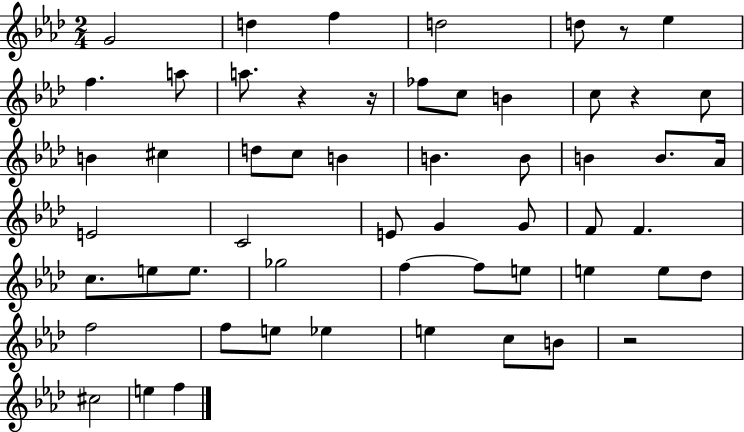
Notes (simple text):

G4/h D5/q F5/q D5/h D5/e R/e Eb5/q F5/q. A5/e A5/e. R/q R/s Fb5/e C5/e B4/q C5/e R/q C5/e B4/q C#5/q D5/e C5/e B4/q B4/q. B4/e B4/q B4/e. Ab4/s E4/h C4/h E4/e G4/q G4/e F4/e F4/q. C5/e. E5/e E5/e. Gb5/h F5/q F5/e E5/e E5/q E5/e Db5/e F5/h F5/e E5/e Eb5/q E5/q C5/e B4/e R/h C#5/h E5/q F5/q